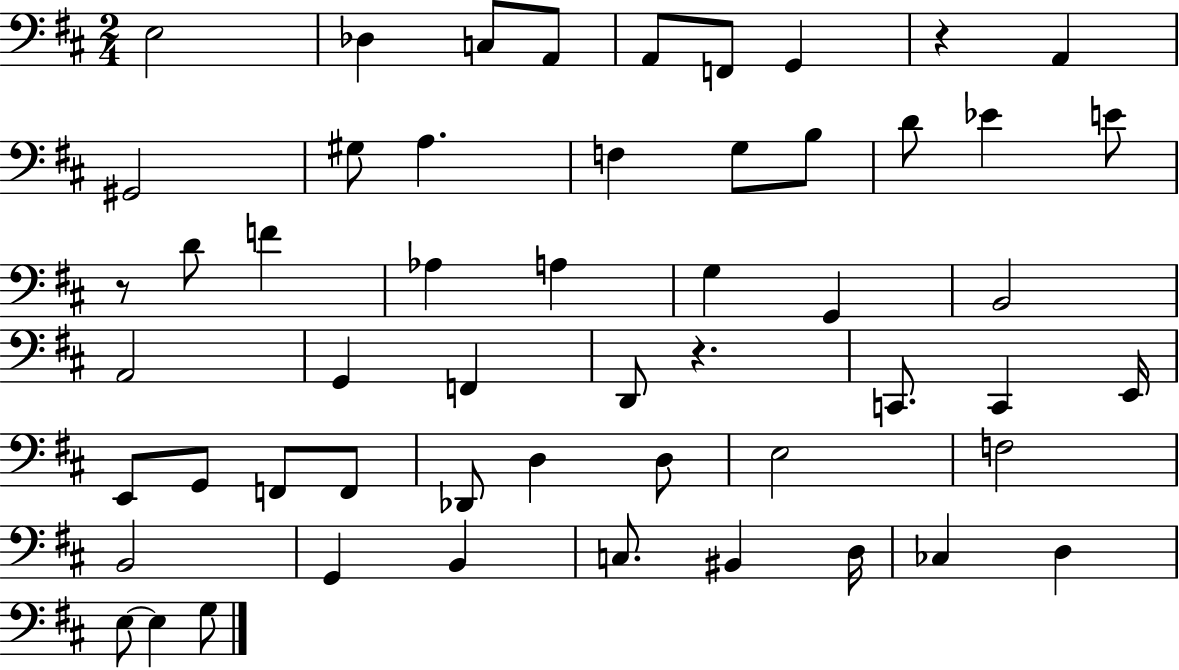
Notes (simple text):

E3/h Db3/q C3/e A2/e A2/e F2/e G2/q R/q A2/q G#2/h G#3/e A3/q. F3/q G3/e B3/e D4/e Eb4/q E4/e R/e D4/e F4/q Ab3/q A3/q G3/q G2/q B2/h A2/h G2/q F2/q D2/e R/q. C2/e. C2/q E2/s E2/e G2/e F2/e F2/e Db2/e D3/q D3/e E3/h F3/h B2/h G2/q B2/q C3/e. B#2/q D3/s Cb3/q D3/q E3/e E3/q G3/e